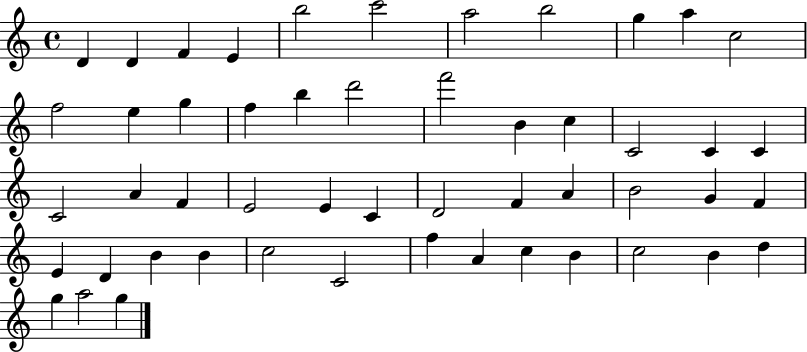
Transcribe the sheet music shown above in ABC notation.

X:1
T:
M:C
L:1/8
K:C
D2 D2 F2 E2 | b4 c'4 | a4 b4 | g2 a2 c4 |
f4 e2 g2 | f2 b2 d'4 | f'4 B2 c2 | C4 C2 C2 |
C4 A2 F2 | E4 E2 C2 | D4 F2 A2 | B4 G2 F2 |
E2 D2 B2 B2 | c4 C4 | f2 A2 c2 B2 | c4 B2 d2 |
g2 a4 g2 |]